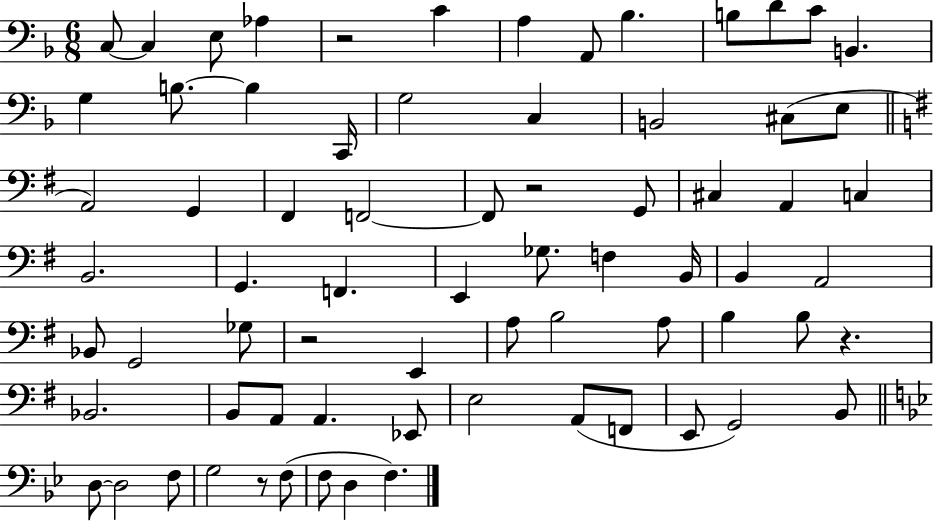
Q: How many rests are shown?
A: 5